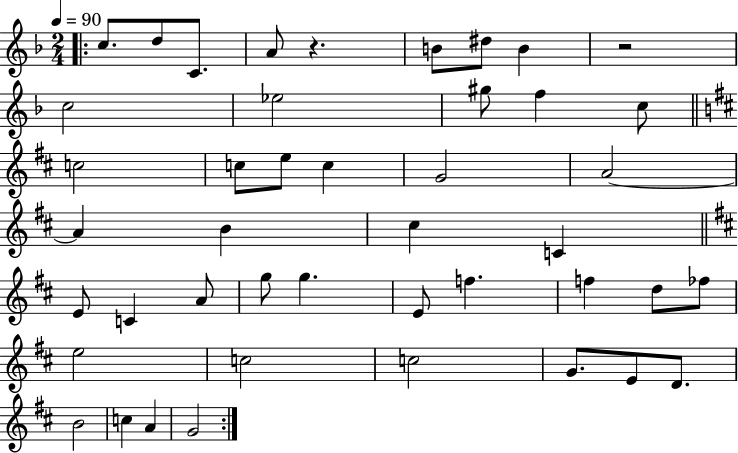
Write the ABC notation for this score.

X:1
T:
M:2/4
L:1/8
Q:1/4=90
K:F
|: c3/2 d C3/2 | A z3 | =B ^d =B2 | z4 |
c4 | _e4 | ^g f2 c ||
K:Bm
=c4 | =c e =c2 | G4 | A4- |
A2 B2 | c2 =C2 ||
K:D
E =C2 A | g g3 | E =f3 | =f2 d _f |
e4 | =c4 | =c4 | G3/2 E D3/2 |
B4 | =c2 A2 | G4 :|